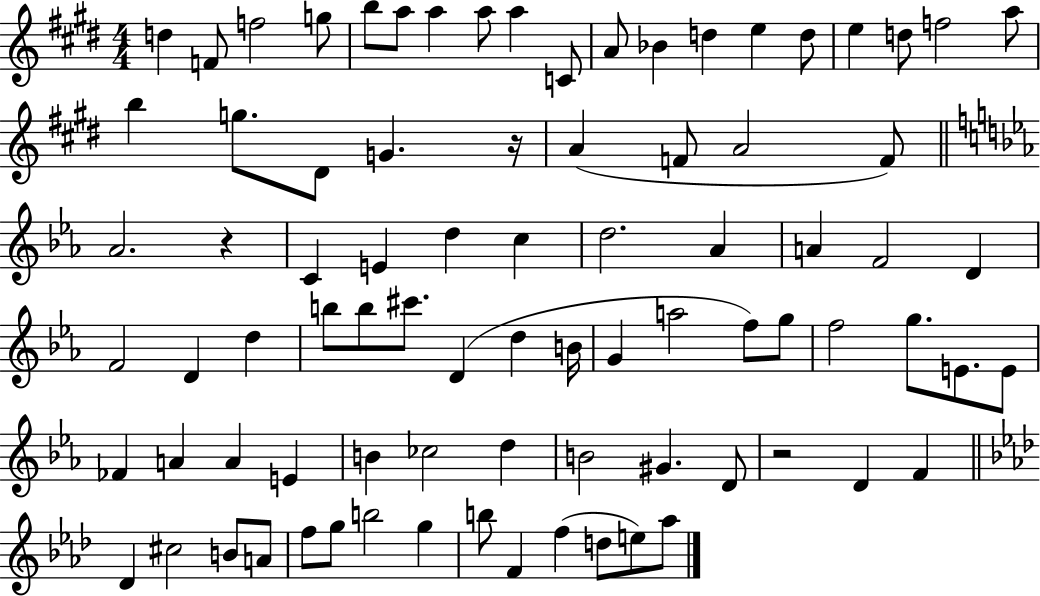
{
  \clef treble
  \numericTimeSignature
  \time 4/4
  \key e \major
  d''4 f'8 f''2 g''8 | b''8 a''8 a''4 a''8 a''4 c'8 | a'8 bes'4 d''4 e''4 d''8 | e''4 d''8 f''2 a''8 | \break b''4 g''8. dis'8 g'4. r16 | a'4( f'8 a'2 f'8) | \bar "||" \break \key ees \major aes'2. r4 | c'4 e'4 d''4 c''4 | d''2. aes'4 | a'4 f'2 d'4 | \break f'2 d'4 d''4 | b''8 b''8 cis'''8. d'4( d''4 b'16 | g'4 a''2 f''8) g''8 | f''2 g''8. e'8. e'8 | \break fes'4 a'4 a'4 e'4 | b'4 ces''2 d''4 | b'2 gis'4. d'8 | r2 d'4 f'4 | \break \bar "||" \break \key aes \major des'4 cis''2 b'8 a'8 | f''8 g''8 b''2 g''4 | b''8 f'4 f''4( d''8 e''8) aes''8 | \bar "|."
}